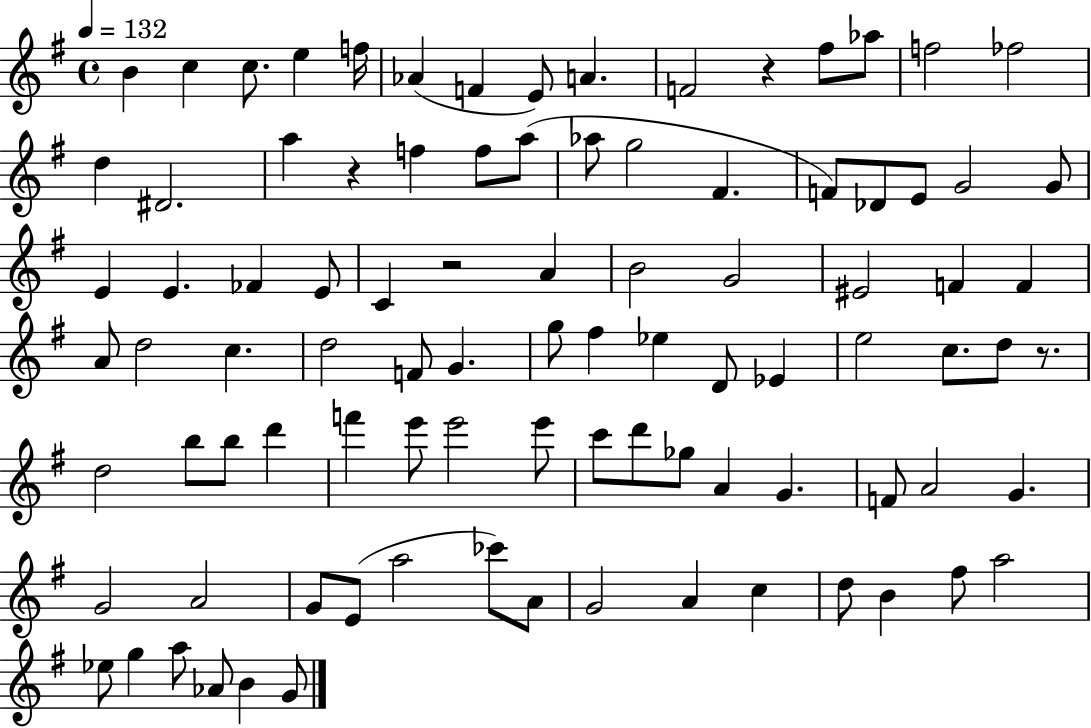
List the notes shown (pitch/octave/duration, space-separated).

B4/q C5/q C5/e. E5/q F5/s Ab4/q F4/q E4/e A4/q. F4/h R/q F#5/e Ab5/e F5/h Fb5/h D5/q D#4/h. A5/q R/q F5/q F5/e A5/e Ab5/e G5/h F#4/q. F4/e Db4/e E4/e G4/h G4/e E4/q E4/q. Fb4/q E4/e C4/q R/h A4/q B4/h G4/h E#4/h F4/q F4/q A4/e D5/h C5/q. D5/h F4/e G4/q. G5/e F#5/q Eb5/q D4/e Eb4/q E5/h C5/e. D5/e R/e. D5/h B5/e B5/e D6/q F6/q E6/e E6/h E6/e C6/e D6/e Gb5/e A4/q G4/q. F4/e A4/h G4/q. G4/h A4/h G4/e E4/e A5/h Cb6/e A4/e G4/h A4/q C5/q D5/e B4/q F#5/e A5/h Eb5/e G5/q A5/e Ab4/e B4/q G4/e